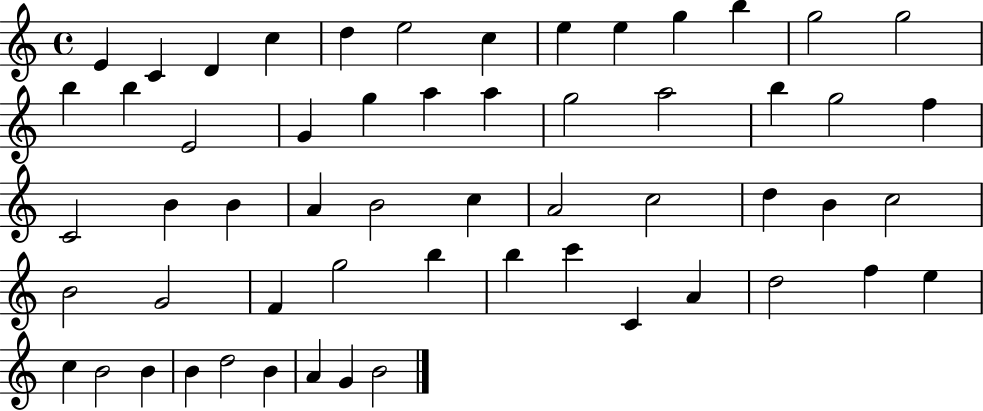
{
  \clef treble
  \time 4/4
  \defaultTimeSignature
  \key c \major
  e'4 c'4 d'4 c''4 | d''4 e''2 c''4 | e''4 e''4 g''4 b''4 | g''2 g''2 | \break b''4 b''4 e'2 | g'4 g''4 a''4 a''4 | g''2 a''2 | b''4 g''2 f''4 | \break c'2 b'4 b'4 | a'4 b'2 c''4 | a'2 c''2 | d''4 b'4 c''2 | \break b'2 g'2 | f'4 g''2 b''4 | b''4 c'''4 c'4 a'4 | d''2 f''4 e''4 | \break c''4 b'2 b'4 | b'4 d''2 b'4 | a'4 g'4 b'2 | \bar "|."
}